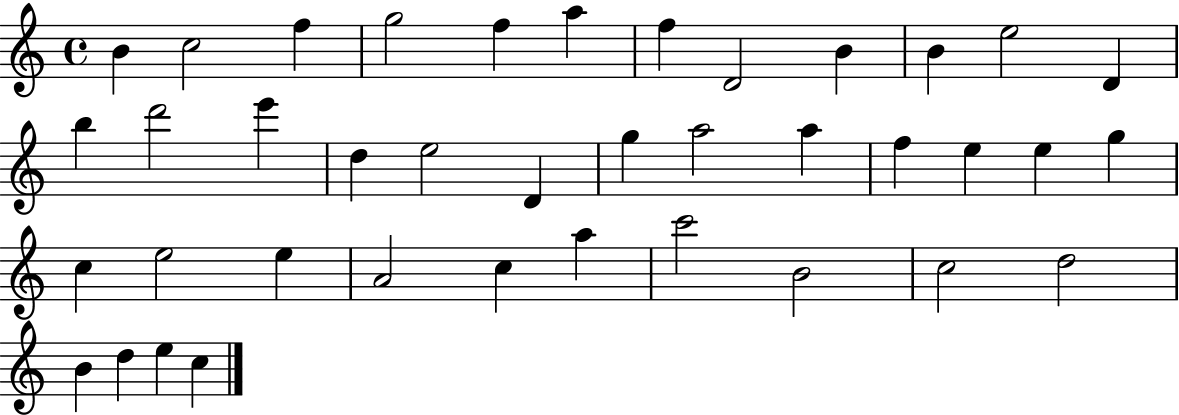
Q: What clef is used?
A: treble